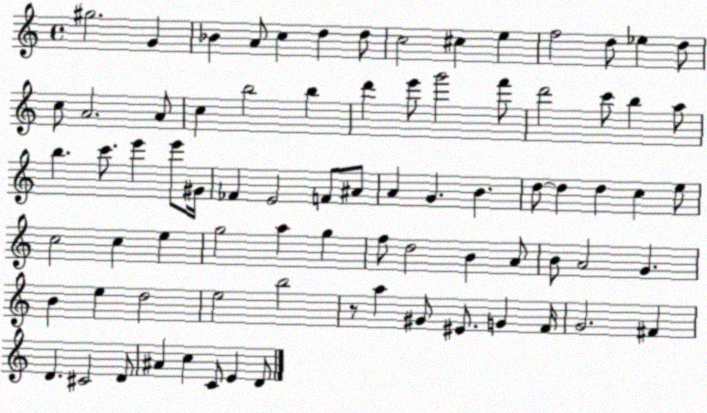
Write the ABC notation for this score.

X:1
T:
M:C
L:1/8
K:C
^g6 =G2 | _B2 A c2 d2 d | c4 ^c2 e2 | f4 d _e2 d |
c A6 A | c2 b4 b2 | d'2 e' g'4 f' | d'4 c' b2 a |
b3 c'3/2 e'2 e' ^G/2 | _F2 E4 =F ^A | A2 G3 B3 | d- d2 d2 c2 e |
c4 c2 e2 | g4 a2 g2 | f d4 B2 A | B A4 G3 |
B2 e2 d4 | e4 b4 | z a2 ^G ^E3/2 =G2 F/2 | G6 ^F2 |
D3 ^C4 D | ^A2 c2 C E2 D |]